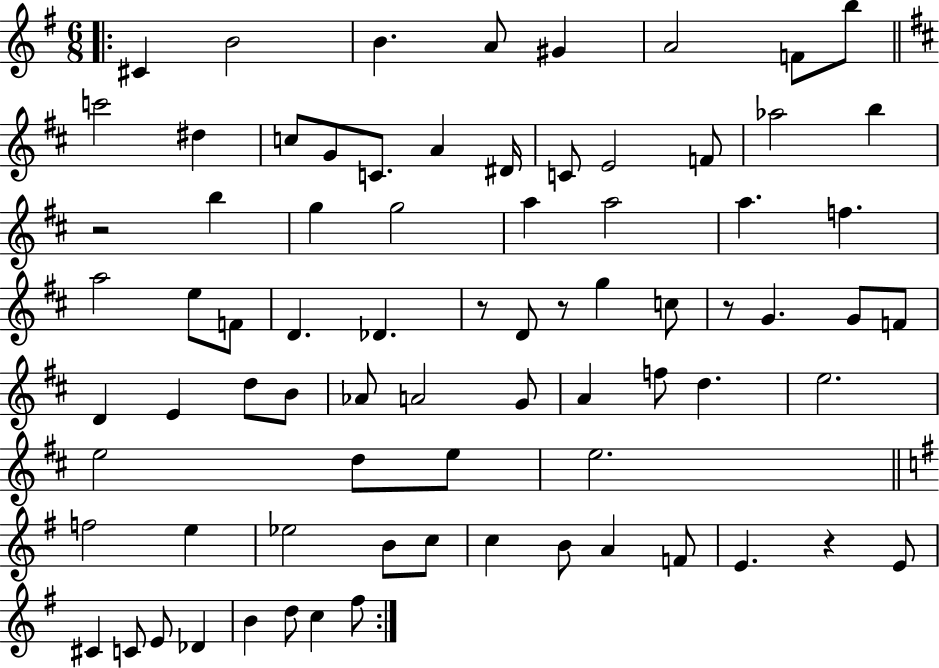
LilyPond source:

{
  \clef treble
  \numericTimeSignature
  \time 6/8
  \key g \major
  \repeat volta 2 { \bar ".|:" cis'4 b'2 | b'4. a'8 gis'4 | a'2 f'8 b''8 | \bar "||" \break \key d \major c'''2 dis''4 | c''8 g'8 c'8. a'4 dis'16 | c'8 e'2 f'8 | aes''2 b''4 | \break r2 b''4 | g''4 g''2 | a''4 a''2 | a''4. f''4. | \break a''2 e''8 f'8 | d'4. des'4. | r8 d'8 r8 g''4 c''8 | r8 g'4. g'8 f'8 | \break d'4 e'4 d''8 b'8 | aes'8 a'2 g'8 | a'4 f''8 d''4. | e''2. | \break e''2 d''8 e''8 | e''2. | \bar "||" \break \key e \minor f''2 e''4 | ees''2 b'8 c''8 | c''4 b'8 a'4 f'8 | e'4. r4 e'8 | \break cis'4 c'8 e'8 des'4 | b'4 d''8 c''4 fis''8 | }
}